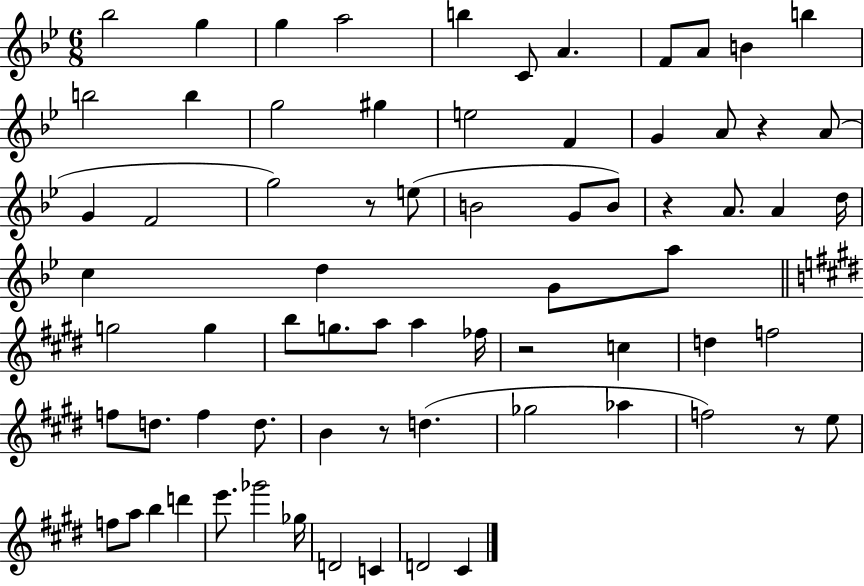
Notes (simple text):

Bb5/h G5/q G5/q A5/h B5/q C4/e A4/q. F4/e A4/e B4/q B5/q B5/h B5/q G5/h G#5/q E5/h F4/q G4/q A4/e R/q A4/e G4/q F4/h G5/h R/e E5/e B4/h G4/e B4/e R/q A4/e. A4/q D5/s C5/q D5/q G4/e A5/e G5/h G5/q B5/e G5/e. A5/e A5/q Fb5/s R/h C5/q D5/q F5/h F5/e D5/e. F5/q D5/e. B4/q R/e D5/q. Gb5/h Ab5/q F5/h R/e E5/e F5/e A5/e B5/q D6/q E6/e. Gb6/h Gb5/s D4/h C4/q D4/h C#4/q